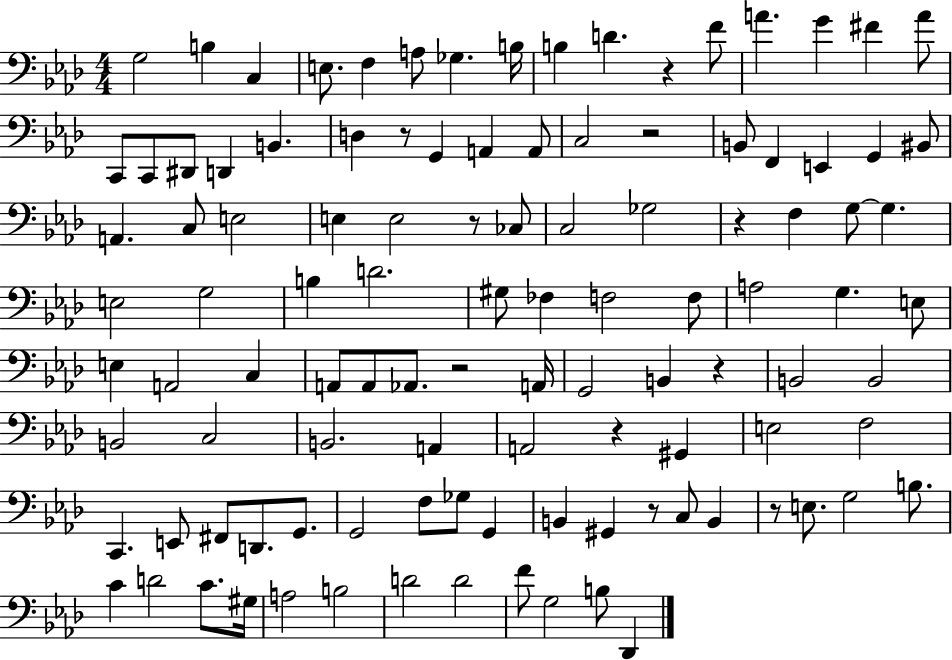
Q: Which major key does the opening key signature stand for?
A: Ab major